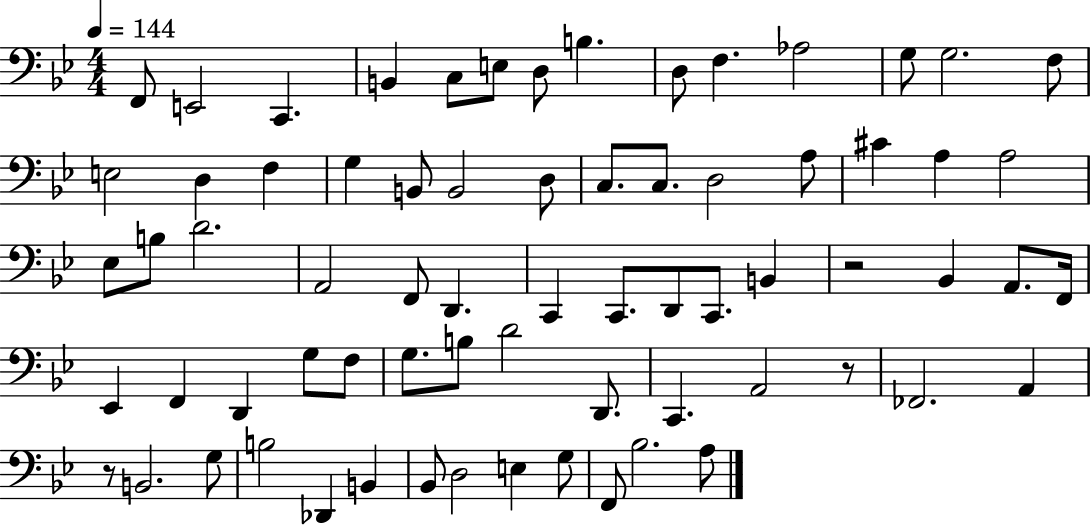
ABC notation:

X:1
T:
M:4/4
L:1/8
Q:1/4=144
K:Bb clef=bass
F,, =E,,4 C,,3 | =B,,2 C, =E, D, =B,3 | D, F,3 _A,4 | G, G,6 F, |
=E,4 D,2 F,2 | G,2 =B,, =B,,4 D, | C,3/2 C,3/2 D,4 A, | ^C2 A,2 A,4 |
E, =B, D6 | A,,4 F,, D,,3 | C,,2 C,,3/2 D,, C,,3/2 =B,,2 | z4 B,,2 A,,3/2 F,,/2 |
E,,2 F,,2 D,,2 G, F, | G,3/2 =B, D4 D,,3/2 | C,,3 A,,4 z | _F,,6 A,,2 |
z =B,,6 G, | =B,4 _D,,2 =B,,2 | B,, D,4 =E,2 G, | F,, B,6 A, |]